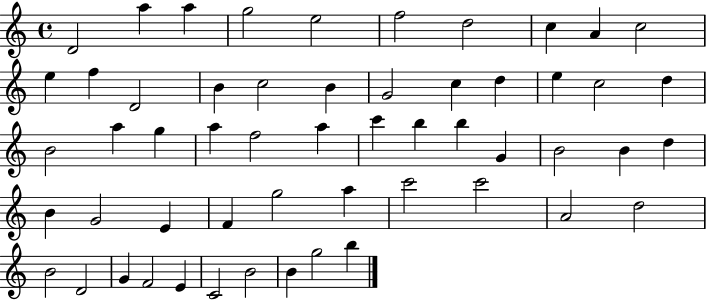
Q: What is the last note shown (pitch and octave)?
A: B5